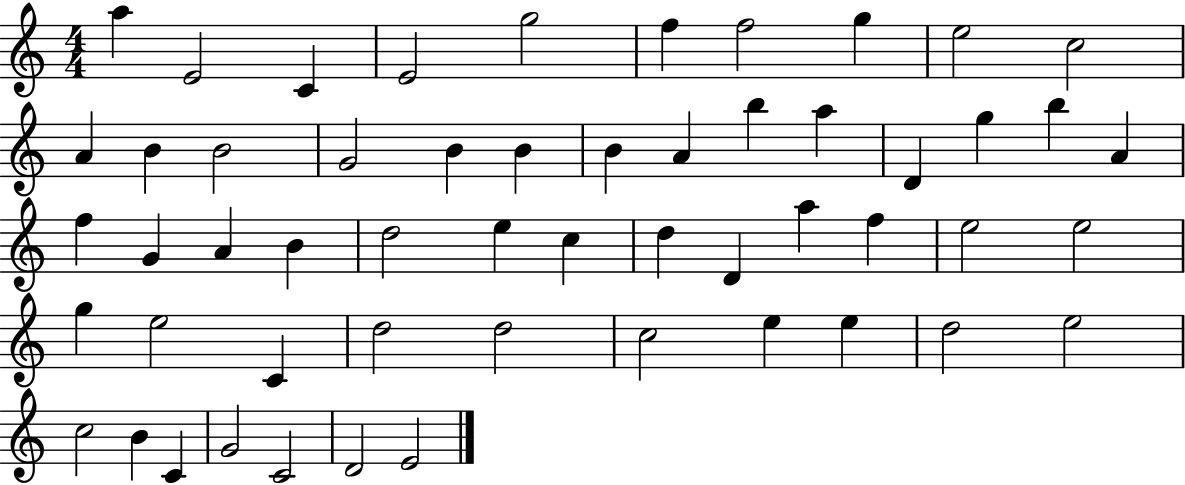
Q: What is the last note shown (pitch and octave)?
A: E4